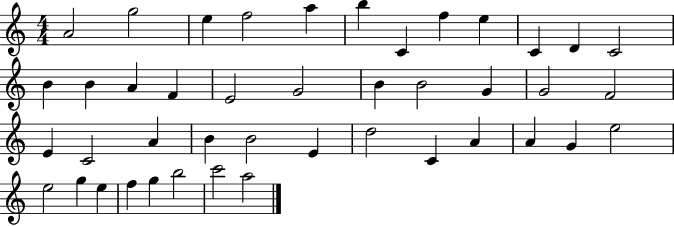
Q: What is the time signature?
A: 4/4